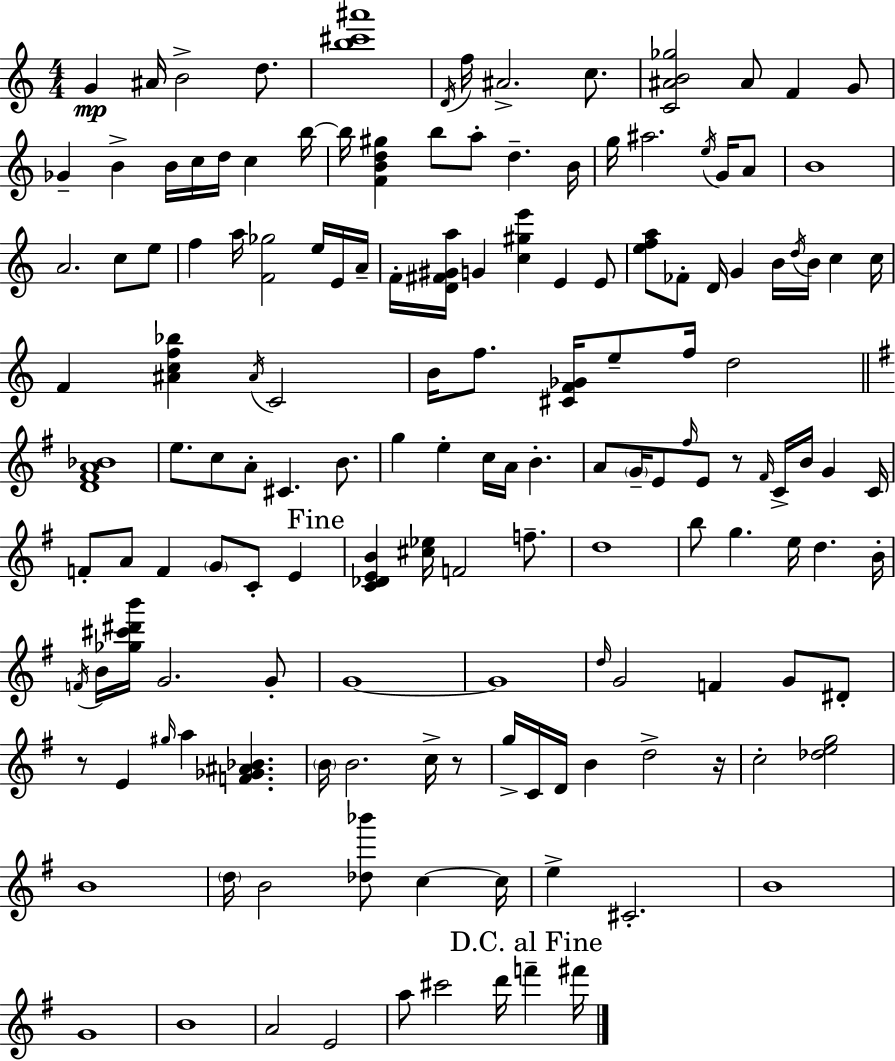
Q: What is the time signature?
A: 4/4